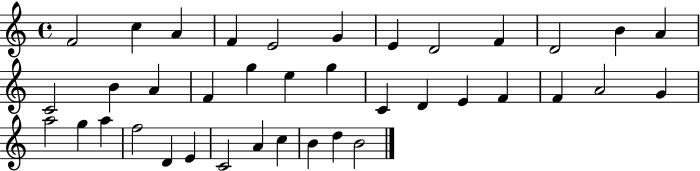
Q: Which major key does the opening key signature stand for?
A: C major